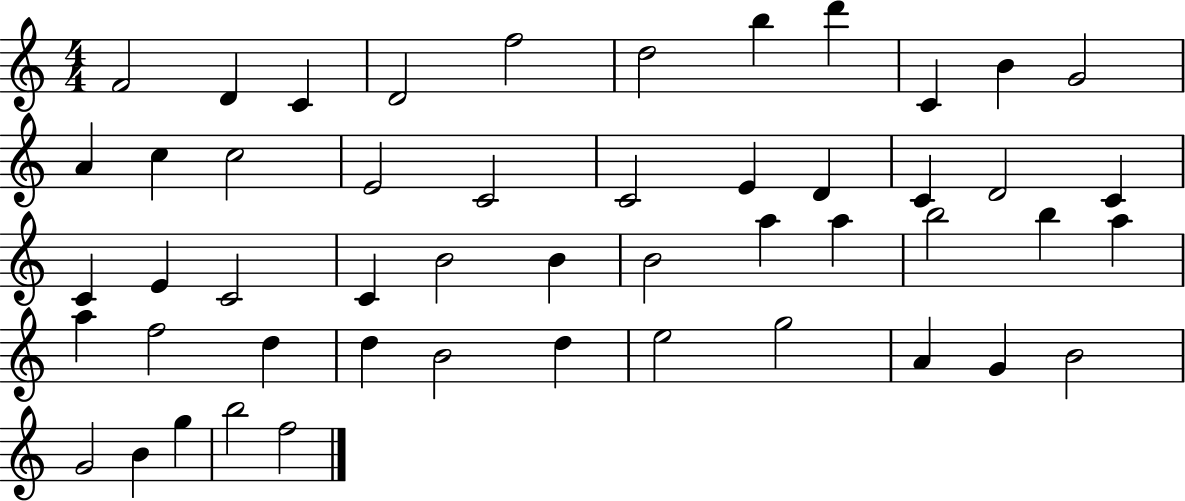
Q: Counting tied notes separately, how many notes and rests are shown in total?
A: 50